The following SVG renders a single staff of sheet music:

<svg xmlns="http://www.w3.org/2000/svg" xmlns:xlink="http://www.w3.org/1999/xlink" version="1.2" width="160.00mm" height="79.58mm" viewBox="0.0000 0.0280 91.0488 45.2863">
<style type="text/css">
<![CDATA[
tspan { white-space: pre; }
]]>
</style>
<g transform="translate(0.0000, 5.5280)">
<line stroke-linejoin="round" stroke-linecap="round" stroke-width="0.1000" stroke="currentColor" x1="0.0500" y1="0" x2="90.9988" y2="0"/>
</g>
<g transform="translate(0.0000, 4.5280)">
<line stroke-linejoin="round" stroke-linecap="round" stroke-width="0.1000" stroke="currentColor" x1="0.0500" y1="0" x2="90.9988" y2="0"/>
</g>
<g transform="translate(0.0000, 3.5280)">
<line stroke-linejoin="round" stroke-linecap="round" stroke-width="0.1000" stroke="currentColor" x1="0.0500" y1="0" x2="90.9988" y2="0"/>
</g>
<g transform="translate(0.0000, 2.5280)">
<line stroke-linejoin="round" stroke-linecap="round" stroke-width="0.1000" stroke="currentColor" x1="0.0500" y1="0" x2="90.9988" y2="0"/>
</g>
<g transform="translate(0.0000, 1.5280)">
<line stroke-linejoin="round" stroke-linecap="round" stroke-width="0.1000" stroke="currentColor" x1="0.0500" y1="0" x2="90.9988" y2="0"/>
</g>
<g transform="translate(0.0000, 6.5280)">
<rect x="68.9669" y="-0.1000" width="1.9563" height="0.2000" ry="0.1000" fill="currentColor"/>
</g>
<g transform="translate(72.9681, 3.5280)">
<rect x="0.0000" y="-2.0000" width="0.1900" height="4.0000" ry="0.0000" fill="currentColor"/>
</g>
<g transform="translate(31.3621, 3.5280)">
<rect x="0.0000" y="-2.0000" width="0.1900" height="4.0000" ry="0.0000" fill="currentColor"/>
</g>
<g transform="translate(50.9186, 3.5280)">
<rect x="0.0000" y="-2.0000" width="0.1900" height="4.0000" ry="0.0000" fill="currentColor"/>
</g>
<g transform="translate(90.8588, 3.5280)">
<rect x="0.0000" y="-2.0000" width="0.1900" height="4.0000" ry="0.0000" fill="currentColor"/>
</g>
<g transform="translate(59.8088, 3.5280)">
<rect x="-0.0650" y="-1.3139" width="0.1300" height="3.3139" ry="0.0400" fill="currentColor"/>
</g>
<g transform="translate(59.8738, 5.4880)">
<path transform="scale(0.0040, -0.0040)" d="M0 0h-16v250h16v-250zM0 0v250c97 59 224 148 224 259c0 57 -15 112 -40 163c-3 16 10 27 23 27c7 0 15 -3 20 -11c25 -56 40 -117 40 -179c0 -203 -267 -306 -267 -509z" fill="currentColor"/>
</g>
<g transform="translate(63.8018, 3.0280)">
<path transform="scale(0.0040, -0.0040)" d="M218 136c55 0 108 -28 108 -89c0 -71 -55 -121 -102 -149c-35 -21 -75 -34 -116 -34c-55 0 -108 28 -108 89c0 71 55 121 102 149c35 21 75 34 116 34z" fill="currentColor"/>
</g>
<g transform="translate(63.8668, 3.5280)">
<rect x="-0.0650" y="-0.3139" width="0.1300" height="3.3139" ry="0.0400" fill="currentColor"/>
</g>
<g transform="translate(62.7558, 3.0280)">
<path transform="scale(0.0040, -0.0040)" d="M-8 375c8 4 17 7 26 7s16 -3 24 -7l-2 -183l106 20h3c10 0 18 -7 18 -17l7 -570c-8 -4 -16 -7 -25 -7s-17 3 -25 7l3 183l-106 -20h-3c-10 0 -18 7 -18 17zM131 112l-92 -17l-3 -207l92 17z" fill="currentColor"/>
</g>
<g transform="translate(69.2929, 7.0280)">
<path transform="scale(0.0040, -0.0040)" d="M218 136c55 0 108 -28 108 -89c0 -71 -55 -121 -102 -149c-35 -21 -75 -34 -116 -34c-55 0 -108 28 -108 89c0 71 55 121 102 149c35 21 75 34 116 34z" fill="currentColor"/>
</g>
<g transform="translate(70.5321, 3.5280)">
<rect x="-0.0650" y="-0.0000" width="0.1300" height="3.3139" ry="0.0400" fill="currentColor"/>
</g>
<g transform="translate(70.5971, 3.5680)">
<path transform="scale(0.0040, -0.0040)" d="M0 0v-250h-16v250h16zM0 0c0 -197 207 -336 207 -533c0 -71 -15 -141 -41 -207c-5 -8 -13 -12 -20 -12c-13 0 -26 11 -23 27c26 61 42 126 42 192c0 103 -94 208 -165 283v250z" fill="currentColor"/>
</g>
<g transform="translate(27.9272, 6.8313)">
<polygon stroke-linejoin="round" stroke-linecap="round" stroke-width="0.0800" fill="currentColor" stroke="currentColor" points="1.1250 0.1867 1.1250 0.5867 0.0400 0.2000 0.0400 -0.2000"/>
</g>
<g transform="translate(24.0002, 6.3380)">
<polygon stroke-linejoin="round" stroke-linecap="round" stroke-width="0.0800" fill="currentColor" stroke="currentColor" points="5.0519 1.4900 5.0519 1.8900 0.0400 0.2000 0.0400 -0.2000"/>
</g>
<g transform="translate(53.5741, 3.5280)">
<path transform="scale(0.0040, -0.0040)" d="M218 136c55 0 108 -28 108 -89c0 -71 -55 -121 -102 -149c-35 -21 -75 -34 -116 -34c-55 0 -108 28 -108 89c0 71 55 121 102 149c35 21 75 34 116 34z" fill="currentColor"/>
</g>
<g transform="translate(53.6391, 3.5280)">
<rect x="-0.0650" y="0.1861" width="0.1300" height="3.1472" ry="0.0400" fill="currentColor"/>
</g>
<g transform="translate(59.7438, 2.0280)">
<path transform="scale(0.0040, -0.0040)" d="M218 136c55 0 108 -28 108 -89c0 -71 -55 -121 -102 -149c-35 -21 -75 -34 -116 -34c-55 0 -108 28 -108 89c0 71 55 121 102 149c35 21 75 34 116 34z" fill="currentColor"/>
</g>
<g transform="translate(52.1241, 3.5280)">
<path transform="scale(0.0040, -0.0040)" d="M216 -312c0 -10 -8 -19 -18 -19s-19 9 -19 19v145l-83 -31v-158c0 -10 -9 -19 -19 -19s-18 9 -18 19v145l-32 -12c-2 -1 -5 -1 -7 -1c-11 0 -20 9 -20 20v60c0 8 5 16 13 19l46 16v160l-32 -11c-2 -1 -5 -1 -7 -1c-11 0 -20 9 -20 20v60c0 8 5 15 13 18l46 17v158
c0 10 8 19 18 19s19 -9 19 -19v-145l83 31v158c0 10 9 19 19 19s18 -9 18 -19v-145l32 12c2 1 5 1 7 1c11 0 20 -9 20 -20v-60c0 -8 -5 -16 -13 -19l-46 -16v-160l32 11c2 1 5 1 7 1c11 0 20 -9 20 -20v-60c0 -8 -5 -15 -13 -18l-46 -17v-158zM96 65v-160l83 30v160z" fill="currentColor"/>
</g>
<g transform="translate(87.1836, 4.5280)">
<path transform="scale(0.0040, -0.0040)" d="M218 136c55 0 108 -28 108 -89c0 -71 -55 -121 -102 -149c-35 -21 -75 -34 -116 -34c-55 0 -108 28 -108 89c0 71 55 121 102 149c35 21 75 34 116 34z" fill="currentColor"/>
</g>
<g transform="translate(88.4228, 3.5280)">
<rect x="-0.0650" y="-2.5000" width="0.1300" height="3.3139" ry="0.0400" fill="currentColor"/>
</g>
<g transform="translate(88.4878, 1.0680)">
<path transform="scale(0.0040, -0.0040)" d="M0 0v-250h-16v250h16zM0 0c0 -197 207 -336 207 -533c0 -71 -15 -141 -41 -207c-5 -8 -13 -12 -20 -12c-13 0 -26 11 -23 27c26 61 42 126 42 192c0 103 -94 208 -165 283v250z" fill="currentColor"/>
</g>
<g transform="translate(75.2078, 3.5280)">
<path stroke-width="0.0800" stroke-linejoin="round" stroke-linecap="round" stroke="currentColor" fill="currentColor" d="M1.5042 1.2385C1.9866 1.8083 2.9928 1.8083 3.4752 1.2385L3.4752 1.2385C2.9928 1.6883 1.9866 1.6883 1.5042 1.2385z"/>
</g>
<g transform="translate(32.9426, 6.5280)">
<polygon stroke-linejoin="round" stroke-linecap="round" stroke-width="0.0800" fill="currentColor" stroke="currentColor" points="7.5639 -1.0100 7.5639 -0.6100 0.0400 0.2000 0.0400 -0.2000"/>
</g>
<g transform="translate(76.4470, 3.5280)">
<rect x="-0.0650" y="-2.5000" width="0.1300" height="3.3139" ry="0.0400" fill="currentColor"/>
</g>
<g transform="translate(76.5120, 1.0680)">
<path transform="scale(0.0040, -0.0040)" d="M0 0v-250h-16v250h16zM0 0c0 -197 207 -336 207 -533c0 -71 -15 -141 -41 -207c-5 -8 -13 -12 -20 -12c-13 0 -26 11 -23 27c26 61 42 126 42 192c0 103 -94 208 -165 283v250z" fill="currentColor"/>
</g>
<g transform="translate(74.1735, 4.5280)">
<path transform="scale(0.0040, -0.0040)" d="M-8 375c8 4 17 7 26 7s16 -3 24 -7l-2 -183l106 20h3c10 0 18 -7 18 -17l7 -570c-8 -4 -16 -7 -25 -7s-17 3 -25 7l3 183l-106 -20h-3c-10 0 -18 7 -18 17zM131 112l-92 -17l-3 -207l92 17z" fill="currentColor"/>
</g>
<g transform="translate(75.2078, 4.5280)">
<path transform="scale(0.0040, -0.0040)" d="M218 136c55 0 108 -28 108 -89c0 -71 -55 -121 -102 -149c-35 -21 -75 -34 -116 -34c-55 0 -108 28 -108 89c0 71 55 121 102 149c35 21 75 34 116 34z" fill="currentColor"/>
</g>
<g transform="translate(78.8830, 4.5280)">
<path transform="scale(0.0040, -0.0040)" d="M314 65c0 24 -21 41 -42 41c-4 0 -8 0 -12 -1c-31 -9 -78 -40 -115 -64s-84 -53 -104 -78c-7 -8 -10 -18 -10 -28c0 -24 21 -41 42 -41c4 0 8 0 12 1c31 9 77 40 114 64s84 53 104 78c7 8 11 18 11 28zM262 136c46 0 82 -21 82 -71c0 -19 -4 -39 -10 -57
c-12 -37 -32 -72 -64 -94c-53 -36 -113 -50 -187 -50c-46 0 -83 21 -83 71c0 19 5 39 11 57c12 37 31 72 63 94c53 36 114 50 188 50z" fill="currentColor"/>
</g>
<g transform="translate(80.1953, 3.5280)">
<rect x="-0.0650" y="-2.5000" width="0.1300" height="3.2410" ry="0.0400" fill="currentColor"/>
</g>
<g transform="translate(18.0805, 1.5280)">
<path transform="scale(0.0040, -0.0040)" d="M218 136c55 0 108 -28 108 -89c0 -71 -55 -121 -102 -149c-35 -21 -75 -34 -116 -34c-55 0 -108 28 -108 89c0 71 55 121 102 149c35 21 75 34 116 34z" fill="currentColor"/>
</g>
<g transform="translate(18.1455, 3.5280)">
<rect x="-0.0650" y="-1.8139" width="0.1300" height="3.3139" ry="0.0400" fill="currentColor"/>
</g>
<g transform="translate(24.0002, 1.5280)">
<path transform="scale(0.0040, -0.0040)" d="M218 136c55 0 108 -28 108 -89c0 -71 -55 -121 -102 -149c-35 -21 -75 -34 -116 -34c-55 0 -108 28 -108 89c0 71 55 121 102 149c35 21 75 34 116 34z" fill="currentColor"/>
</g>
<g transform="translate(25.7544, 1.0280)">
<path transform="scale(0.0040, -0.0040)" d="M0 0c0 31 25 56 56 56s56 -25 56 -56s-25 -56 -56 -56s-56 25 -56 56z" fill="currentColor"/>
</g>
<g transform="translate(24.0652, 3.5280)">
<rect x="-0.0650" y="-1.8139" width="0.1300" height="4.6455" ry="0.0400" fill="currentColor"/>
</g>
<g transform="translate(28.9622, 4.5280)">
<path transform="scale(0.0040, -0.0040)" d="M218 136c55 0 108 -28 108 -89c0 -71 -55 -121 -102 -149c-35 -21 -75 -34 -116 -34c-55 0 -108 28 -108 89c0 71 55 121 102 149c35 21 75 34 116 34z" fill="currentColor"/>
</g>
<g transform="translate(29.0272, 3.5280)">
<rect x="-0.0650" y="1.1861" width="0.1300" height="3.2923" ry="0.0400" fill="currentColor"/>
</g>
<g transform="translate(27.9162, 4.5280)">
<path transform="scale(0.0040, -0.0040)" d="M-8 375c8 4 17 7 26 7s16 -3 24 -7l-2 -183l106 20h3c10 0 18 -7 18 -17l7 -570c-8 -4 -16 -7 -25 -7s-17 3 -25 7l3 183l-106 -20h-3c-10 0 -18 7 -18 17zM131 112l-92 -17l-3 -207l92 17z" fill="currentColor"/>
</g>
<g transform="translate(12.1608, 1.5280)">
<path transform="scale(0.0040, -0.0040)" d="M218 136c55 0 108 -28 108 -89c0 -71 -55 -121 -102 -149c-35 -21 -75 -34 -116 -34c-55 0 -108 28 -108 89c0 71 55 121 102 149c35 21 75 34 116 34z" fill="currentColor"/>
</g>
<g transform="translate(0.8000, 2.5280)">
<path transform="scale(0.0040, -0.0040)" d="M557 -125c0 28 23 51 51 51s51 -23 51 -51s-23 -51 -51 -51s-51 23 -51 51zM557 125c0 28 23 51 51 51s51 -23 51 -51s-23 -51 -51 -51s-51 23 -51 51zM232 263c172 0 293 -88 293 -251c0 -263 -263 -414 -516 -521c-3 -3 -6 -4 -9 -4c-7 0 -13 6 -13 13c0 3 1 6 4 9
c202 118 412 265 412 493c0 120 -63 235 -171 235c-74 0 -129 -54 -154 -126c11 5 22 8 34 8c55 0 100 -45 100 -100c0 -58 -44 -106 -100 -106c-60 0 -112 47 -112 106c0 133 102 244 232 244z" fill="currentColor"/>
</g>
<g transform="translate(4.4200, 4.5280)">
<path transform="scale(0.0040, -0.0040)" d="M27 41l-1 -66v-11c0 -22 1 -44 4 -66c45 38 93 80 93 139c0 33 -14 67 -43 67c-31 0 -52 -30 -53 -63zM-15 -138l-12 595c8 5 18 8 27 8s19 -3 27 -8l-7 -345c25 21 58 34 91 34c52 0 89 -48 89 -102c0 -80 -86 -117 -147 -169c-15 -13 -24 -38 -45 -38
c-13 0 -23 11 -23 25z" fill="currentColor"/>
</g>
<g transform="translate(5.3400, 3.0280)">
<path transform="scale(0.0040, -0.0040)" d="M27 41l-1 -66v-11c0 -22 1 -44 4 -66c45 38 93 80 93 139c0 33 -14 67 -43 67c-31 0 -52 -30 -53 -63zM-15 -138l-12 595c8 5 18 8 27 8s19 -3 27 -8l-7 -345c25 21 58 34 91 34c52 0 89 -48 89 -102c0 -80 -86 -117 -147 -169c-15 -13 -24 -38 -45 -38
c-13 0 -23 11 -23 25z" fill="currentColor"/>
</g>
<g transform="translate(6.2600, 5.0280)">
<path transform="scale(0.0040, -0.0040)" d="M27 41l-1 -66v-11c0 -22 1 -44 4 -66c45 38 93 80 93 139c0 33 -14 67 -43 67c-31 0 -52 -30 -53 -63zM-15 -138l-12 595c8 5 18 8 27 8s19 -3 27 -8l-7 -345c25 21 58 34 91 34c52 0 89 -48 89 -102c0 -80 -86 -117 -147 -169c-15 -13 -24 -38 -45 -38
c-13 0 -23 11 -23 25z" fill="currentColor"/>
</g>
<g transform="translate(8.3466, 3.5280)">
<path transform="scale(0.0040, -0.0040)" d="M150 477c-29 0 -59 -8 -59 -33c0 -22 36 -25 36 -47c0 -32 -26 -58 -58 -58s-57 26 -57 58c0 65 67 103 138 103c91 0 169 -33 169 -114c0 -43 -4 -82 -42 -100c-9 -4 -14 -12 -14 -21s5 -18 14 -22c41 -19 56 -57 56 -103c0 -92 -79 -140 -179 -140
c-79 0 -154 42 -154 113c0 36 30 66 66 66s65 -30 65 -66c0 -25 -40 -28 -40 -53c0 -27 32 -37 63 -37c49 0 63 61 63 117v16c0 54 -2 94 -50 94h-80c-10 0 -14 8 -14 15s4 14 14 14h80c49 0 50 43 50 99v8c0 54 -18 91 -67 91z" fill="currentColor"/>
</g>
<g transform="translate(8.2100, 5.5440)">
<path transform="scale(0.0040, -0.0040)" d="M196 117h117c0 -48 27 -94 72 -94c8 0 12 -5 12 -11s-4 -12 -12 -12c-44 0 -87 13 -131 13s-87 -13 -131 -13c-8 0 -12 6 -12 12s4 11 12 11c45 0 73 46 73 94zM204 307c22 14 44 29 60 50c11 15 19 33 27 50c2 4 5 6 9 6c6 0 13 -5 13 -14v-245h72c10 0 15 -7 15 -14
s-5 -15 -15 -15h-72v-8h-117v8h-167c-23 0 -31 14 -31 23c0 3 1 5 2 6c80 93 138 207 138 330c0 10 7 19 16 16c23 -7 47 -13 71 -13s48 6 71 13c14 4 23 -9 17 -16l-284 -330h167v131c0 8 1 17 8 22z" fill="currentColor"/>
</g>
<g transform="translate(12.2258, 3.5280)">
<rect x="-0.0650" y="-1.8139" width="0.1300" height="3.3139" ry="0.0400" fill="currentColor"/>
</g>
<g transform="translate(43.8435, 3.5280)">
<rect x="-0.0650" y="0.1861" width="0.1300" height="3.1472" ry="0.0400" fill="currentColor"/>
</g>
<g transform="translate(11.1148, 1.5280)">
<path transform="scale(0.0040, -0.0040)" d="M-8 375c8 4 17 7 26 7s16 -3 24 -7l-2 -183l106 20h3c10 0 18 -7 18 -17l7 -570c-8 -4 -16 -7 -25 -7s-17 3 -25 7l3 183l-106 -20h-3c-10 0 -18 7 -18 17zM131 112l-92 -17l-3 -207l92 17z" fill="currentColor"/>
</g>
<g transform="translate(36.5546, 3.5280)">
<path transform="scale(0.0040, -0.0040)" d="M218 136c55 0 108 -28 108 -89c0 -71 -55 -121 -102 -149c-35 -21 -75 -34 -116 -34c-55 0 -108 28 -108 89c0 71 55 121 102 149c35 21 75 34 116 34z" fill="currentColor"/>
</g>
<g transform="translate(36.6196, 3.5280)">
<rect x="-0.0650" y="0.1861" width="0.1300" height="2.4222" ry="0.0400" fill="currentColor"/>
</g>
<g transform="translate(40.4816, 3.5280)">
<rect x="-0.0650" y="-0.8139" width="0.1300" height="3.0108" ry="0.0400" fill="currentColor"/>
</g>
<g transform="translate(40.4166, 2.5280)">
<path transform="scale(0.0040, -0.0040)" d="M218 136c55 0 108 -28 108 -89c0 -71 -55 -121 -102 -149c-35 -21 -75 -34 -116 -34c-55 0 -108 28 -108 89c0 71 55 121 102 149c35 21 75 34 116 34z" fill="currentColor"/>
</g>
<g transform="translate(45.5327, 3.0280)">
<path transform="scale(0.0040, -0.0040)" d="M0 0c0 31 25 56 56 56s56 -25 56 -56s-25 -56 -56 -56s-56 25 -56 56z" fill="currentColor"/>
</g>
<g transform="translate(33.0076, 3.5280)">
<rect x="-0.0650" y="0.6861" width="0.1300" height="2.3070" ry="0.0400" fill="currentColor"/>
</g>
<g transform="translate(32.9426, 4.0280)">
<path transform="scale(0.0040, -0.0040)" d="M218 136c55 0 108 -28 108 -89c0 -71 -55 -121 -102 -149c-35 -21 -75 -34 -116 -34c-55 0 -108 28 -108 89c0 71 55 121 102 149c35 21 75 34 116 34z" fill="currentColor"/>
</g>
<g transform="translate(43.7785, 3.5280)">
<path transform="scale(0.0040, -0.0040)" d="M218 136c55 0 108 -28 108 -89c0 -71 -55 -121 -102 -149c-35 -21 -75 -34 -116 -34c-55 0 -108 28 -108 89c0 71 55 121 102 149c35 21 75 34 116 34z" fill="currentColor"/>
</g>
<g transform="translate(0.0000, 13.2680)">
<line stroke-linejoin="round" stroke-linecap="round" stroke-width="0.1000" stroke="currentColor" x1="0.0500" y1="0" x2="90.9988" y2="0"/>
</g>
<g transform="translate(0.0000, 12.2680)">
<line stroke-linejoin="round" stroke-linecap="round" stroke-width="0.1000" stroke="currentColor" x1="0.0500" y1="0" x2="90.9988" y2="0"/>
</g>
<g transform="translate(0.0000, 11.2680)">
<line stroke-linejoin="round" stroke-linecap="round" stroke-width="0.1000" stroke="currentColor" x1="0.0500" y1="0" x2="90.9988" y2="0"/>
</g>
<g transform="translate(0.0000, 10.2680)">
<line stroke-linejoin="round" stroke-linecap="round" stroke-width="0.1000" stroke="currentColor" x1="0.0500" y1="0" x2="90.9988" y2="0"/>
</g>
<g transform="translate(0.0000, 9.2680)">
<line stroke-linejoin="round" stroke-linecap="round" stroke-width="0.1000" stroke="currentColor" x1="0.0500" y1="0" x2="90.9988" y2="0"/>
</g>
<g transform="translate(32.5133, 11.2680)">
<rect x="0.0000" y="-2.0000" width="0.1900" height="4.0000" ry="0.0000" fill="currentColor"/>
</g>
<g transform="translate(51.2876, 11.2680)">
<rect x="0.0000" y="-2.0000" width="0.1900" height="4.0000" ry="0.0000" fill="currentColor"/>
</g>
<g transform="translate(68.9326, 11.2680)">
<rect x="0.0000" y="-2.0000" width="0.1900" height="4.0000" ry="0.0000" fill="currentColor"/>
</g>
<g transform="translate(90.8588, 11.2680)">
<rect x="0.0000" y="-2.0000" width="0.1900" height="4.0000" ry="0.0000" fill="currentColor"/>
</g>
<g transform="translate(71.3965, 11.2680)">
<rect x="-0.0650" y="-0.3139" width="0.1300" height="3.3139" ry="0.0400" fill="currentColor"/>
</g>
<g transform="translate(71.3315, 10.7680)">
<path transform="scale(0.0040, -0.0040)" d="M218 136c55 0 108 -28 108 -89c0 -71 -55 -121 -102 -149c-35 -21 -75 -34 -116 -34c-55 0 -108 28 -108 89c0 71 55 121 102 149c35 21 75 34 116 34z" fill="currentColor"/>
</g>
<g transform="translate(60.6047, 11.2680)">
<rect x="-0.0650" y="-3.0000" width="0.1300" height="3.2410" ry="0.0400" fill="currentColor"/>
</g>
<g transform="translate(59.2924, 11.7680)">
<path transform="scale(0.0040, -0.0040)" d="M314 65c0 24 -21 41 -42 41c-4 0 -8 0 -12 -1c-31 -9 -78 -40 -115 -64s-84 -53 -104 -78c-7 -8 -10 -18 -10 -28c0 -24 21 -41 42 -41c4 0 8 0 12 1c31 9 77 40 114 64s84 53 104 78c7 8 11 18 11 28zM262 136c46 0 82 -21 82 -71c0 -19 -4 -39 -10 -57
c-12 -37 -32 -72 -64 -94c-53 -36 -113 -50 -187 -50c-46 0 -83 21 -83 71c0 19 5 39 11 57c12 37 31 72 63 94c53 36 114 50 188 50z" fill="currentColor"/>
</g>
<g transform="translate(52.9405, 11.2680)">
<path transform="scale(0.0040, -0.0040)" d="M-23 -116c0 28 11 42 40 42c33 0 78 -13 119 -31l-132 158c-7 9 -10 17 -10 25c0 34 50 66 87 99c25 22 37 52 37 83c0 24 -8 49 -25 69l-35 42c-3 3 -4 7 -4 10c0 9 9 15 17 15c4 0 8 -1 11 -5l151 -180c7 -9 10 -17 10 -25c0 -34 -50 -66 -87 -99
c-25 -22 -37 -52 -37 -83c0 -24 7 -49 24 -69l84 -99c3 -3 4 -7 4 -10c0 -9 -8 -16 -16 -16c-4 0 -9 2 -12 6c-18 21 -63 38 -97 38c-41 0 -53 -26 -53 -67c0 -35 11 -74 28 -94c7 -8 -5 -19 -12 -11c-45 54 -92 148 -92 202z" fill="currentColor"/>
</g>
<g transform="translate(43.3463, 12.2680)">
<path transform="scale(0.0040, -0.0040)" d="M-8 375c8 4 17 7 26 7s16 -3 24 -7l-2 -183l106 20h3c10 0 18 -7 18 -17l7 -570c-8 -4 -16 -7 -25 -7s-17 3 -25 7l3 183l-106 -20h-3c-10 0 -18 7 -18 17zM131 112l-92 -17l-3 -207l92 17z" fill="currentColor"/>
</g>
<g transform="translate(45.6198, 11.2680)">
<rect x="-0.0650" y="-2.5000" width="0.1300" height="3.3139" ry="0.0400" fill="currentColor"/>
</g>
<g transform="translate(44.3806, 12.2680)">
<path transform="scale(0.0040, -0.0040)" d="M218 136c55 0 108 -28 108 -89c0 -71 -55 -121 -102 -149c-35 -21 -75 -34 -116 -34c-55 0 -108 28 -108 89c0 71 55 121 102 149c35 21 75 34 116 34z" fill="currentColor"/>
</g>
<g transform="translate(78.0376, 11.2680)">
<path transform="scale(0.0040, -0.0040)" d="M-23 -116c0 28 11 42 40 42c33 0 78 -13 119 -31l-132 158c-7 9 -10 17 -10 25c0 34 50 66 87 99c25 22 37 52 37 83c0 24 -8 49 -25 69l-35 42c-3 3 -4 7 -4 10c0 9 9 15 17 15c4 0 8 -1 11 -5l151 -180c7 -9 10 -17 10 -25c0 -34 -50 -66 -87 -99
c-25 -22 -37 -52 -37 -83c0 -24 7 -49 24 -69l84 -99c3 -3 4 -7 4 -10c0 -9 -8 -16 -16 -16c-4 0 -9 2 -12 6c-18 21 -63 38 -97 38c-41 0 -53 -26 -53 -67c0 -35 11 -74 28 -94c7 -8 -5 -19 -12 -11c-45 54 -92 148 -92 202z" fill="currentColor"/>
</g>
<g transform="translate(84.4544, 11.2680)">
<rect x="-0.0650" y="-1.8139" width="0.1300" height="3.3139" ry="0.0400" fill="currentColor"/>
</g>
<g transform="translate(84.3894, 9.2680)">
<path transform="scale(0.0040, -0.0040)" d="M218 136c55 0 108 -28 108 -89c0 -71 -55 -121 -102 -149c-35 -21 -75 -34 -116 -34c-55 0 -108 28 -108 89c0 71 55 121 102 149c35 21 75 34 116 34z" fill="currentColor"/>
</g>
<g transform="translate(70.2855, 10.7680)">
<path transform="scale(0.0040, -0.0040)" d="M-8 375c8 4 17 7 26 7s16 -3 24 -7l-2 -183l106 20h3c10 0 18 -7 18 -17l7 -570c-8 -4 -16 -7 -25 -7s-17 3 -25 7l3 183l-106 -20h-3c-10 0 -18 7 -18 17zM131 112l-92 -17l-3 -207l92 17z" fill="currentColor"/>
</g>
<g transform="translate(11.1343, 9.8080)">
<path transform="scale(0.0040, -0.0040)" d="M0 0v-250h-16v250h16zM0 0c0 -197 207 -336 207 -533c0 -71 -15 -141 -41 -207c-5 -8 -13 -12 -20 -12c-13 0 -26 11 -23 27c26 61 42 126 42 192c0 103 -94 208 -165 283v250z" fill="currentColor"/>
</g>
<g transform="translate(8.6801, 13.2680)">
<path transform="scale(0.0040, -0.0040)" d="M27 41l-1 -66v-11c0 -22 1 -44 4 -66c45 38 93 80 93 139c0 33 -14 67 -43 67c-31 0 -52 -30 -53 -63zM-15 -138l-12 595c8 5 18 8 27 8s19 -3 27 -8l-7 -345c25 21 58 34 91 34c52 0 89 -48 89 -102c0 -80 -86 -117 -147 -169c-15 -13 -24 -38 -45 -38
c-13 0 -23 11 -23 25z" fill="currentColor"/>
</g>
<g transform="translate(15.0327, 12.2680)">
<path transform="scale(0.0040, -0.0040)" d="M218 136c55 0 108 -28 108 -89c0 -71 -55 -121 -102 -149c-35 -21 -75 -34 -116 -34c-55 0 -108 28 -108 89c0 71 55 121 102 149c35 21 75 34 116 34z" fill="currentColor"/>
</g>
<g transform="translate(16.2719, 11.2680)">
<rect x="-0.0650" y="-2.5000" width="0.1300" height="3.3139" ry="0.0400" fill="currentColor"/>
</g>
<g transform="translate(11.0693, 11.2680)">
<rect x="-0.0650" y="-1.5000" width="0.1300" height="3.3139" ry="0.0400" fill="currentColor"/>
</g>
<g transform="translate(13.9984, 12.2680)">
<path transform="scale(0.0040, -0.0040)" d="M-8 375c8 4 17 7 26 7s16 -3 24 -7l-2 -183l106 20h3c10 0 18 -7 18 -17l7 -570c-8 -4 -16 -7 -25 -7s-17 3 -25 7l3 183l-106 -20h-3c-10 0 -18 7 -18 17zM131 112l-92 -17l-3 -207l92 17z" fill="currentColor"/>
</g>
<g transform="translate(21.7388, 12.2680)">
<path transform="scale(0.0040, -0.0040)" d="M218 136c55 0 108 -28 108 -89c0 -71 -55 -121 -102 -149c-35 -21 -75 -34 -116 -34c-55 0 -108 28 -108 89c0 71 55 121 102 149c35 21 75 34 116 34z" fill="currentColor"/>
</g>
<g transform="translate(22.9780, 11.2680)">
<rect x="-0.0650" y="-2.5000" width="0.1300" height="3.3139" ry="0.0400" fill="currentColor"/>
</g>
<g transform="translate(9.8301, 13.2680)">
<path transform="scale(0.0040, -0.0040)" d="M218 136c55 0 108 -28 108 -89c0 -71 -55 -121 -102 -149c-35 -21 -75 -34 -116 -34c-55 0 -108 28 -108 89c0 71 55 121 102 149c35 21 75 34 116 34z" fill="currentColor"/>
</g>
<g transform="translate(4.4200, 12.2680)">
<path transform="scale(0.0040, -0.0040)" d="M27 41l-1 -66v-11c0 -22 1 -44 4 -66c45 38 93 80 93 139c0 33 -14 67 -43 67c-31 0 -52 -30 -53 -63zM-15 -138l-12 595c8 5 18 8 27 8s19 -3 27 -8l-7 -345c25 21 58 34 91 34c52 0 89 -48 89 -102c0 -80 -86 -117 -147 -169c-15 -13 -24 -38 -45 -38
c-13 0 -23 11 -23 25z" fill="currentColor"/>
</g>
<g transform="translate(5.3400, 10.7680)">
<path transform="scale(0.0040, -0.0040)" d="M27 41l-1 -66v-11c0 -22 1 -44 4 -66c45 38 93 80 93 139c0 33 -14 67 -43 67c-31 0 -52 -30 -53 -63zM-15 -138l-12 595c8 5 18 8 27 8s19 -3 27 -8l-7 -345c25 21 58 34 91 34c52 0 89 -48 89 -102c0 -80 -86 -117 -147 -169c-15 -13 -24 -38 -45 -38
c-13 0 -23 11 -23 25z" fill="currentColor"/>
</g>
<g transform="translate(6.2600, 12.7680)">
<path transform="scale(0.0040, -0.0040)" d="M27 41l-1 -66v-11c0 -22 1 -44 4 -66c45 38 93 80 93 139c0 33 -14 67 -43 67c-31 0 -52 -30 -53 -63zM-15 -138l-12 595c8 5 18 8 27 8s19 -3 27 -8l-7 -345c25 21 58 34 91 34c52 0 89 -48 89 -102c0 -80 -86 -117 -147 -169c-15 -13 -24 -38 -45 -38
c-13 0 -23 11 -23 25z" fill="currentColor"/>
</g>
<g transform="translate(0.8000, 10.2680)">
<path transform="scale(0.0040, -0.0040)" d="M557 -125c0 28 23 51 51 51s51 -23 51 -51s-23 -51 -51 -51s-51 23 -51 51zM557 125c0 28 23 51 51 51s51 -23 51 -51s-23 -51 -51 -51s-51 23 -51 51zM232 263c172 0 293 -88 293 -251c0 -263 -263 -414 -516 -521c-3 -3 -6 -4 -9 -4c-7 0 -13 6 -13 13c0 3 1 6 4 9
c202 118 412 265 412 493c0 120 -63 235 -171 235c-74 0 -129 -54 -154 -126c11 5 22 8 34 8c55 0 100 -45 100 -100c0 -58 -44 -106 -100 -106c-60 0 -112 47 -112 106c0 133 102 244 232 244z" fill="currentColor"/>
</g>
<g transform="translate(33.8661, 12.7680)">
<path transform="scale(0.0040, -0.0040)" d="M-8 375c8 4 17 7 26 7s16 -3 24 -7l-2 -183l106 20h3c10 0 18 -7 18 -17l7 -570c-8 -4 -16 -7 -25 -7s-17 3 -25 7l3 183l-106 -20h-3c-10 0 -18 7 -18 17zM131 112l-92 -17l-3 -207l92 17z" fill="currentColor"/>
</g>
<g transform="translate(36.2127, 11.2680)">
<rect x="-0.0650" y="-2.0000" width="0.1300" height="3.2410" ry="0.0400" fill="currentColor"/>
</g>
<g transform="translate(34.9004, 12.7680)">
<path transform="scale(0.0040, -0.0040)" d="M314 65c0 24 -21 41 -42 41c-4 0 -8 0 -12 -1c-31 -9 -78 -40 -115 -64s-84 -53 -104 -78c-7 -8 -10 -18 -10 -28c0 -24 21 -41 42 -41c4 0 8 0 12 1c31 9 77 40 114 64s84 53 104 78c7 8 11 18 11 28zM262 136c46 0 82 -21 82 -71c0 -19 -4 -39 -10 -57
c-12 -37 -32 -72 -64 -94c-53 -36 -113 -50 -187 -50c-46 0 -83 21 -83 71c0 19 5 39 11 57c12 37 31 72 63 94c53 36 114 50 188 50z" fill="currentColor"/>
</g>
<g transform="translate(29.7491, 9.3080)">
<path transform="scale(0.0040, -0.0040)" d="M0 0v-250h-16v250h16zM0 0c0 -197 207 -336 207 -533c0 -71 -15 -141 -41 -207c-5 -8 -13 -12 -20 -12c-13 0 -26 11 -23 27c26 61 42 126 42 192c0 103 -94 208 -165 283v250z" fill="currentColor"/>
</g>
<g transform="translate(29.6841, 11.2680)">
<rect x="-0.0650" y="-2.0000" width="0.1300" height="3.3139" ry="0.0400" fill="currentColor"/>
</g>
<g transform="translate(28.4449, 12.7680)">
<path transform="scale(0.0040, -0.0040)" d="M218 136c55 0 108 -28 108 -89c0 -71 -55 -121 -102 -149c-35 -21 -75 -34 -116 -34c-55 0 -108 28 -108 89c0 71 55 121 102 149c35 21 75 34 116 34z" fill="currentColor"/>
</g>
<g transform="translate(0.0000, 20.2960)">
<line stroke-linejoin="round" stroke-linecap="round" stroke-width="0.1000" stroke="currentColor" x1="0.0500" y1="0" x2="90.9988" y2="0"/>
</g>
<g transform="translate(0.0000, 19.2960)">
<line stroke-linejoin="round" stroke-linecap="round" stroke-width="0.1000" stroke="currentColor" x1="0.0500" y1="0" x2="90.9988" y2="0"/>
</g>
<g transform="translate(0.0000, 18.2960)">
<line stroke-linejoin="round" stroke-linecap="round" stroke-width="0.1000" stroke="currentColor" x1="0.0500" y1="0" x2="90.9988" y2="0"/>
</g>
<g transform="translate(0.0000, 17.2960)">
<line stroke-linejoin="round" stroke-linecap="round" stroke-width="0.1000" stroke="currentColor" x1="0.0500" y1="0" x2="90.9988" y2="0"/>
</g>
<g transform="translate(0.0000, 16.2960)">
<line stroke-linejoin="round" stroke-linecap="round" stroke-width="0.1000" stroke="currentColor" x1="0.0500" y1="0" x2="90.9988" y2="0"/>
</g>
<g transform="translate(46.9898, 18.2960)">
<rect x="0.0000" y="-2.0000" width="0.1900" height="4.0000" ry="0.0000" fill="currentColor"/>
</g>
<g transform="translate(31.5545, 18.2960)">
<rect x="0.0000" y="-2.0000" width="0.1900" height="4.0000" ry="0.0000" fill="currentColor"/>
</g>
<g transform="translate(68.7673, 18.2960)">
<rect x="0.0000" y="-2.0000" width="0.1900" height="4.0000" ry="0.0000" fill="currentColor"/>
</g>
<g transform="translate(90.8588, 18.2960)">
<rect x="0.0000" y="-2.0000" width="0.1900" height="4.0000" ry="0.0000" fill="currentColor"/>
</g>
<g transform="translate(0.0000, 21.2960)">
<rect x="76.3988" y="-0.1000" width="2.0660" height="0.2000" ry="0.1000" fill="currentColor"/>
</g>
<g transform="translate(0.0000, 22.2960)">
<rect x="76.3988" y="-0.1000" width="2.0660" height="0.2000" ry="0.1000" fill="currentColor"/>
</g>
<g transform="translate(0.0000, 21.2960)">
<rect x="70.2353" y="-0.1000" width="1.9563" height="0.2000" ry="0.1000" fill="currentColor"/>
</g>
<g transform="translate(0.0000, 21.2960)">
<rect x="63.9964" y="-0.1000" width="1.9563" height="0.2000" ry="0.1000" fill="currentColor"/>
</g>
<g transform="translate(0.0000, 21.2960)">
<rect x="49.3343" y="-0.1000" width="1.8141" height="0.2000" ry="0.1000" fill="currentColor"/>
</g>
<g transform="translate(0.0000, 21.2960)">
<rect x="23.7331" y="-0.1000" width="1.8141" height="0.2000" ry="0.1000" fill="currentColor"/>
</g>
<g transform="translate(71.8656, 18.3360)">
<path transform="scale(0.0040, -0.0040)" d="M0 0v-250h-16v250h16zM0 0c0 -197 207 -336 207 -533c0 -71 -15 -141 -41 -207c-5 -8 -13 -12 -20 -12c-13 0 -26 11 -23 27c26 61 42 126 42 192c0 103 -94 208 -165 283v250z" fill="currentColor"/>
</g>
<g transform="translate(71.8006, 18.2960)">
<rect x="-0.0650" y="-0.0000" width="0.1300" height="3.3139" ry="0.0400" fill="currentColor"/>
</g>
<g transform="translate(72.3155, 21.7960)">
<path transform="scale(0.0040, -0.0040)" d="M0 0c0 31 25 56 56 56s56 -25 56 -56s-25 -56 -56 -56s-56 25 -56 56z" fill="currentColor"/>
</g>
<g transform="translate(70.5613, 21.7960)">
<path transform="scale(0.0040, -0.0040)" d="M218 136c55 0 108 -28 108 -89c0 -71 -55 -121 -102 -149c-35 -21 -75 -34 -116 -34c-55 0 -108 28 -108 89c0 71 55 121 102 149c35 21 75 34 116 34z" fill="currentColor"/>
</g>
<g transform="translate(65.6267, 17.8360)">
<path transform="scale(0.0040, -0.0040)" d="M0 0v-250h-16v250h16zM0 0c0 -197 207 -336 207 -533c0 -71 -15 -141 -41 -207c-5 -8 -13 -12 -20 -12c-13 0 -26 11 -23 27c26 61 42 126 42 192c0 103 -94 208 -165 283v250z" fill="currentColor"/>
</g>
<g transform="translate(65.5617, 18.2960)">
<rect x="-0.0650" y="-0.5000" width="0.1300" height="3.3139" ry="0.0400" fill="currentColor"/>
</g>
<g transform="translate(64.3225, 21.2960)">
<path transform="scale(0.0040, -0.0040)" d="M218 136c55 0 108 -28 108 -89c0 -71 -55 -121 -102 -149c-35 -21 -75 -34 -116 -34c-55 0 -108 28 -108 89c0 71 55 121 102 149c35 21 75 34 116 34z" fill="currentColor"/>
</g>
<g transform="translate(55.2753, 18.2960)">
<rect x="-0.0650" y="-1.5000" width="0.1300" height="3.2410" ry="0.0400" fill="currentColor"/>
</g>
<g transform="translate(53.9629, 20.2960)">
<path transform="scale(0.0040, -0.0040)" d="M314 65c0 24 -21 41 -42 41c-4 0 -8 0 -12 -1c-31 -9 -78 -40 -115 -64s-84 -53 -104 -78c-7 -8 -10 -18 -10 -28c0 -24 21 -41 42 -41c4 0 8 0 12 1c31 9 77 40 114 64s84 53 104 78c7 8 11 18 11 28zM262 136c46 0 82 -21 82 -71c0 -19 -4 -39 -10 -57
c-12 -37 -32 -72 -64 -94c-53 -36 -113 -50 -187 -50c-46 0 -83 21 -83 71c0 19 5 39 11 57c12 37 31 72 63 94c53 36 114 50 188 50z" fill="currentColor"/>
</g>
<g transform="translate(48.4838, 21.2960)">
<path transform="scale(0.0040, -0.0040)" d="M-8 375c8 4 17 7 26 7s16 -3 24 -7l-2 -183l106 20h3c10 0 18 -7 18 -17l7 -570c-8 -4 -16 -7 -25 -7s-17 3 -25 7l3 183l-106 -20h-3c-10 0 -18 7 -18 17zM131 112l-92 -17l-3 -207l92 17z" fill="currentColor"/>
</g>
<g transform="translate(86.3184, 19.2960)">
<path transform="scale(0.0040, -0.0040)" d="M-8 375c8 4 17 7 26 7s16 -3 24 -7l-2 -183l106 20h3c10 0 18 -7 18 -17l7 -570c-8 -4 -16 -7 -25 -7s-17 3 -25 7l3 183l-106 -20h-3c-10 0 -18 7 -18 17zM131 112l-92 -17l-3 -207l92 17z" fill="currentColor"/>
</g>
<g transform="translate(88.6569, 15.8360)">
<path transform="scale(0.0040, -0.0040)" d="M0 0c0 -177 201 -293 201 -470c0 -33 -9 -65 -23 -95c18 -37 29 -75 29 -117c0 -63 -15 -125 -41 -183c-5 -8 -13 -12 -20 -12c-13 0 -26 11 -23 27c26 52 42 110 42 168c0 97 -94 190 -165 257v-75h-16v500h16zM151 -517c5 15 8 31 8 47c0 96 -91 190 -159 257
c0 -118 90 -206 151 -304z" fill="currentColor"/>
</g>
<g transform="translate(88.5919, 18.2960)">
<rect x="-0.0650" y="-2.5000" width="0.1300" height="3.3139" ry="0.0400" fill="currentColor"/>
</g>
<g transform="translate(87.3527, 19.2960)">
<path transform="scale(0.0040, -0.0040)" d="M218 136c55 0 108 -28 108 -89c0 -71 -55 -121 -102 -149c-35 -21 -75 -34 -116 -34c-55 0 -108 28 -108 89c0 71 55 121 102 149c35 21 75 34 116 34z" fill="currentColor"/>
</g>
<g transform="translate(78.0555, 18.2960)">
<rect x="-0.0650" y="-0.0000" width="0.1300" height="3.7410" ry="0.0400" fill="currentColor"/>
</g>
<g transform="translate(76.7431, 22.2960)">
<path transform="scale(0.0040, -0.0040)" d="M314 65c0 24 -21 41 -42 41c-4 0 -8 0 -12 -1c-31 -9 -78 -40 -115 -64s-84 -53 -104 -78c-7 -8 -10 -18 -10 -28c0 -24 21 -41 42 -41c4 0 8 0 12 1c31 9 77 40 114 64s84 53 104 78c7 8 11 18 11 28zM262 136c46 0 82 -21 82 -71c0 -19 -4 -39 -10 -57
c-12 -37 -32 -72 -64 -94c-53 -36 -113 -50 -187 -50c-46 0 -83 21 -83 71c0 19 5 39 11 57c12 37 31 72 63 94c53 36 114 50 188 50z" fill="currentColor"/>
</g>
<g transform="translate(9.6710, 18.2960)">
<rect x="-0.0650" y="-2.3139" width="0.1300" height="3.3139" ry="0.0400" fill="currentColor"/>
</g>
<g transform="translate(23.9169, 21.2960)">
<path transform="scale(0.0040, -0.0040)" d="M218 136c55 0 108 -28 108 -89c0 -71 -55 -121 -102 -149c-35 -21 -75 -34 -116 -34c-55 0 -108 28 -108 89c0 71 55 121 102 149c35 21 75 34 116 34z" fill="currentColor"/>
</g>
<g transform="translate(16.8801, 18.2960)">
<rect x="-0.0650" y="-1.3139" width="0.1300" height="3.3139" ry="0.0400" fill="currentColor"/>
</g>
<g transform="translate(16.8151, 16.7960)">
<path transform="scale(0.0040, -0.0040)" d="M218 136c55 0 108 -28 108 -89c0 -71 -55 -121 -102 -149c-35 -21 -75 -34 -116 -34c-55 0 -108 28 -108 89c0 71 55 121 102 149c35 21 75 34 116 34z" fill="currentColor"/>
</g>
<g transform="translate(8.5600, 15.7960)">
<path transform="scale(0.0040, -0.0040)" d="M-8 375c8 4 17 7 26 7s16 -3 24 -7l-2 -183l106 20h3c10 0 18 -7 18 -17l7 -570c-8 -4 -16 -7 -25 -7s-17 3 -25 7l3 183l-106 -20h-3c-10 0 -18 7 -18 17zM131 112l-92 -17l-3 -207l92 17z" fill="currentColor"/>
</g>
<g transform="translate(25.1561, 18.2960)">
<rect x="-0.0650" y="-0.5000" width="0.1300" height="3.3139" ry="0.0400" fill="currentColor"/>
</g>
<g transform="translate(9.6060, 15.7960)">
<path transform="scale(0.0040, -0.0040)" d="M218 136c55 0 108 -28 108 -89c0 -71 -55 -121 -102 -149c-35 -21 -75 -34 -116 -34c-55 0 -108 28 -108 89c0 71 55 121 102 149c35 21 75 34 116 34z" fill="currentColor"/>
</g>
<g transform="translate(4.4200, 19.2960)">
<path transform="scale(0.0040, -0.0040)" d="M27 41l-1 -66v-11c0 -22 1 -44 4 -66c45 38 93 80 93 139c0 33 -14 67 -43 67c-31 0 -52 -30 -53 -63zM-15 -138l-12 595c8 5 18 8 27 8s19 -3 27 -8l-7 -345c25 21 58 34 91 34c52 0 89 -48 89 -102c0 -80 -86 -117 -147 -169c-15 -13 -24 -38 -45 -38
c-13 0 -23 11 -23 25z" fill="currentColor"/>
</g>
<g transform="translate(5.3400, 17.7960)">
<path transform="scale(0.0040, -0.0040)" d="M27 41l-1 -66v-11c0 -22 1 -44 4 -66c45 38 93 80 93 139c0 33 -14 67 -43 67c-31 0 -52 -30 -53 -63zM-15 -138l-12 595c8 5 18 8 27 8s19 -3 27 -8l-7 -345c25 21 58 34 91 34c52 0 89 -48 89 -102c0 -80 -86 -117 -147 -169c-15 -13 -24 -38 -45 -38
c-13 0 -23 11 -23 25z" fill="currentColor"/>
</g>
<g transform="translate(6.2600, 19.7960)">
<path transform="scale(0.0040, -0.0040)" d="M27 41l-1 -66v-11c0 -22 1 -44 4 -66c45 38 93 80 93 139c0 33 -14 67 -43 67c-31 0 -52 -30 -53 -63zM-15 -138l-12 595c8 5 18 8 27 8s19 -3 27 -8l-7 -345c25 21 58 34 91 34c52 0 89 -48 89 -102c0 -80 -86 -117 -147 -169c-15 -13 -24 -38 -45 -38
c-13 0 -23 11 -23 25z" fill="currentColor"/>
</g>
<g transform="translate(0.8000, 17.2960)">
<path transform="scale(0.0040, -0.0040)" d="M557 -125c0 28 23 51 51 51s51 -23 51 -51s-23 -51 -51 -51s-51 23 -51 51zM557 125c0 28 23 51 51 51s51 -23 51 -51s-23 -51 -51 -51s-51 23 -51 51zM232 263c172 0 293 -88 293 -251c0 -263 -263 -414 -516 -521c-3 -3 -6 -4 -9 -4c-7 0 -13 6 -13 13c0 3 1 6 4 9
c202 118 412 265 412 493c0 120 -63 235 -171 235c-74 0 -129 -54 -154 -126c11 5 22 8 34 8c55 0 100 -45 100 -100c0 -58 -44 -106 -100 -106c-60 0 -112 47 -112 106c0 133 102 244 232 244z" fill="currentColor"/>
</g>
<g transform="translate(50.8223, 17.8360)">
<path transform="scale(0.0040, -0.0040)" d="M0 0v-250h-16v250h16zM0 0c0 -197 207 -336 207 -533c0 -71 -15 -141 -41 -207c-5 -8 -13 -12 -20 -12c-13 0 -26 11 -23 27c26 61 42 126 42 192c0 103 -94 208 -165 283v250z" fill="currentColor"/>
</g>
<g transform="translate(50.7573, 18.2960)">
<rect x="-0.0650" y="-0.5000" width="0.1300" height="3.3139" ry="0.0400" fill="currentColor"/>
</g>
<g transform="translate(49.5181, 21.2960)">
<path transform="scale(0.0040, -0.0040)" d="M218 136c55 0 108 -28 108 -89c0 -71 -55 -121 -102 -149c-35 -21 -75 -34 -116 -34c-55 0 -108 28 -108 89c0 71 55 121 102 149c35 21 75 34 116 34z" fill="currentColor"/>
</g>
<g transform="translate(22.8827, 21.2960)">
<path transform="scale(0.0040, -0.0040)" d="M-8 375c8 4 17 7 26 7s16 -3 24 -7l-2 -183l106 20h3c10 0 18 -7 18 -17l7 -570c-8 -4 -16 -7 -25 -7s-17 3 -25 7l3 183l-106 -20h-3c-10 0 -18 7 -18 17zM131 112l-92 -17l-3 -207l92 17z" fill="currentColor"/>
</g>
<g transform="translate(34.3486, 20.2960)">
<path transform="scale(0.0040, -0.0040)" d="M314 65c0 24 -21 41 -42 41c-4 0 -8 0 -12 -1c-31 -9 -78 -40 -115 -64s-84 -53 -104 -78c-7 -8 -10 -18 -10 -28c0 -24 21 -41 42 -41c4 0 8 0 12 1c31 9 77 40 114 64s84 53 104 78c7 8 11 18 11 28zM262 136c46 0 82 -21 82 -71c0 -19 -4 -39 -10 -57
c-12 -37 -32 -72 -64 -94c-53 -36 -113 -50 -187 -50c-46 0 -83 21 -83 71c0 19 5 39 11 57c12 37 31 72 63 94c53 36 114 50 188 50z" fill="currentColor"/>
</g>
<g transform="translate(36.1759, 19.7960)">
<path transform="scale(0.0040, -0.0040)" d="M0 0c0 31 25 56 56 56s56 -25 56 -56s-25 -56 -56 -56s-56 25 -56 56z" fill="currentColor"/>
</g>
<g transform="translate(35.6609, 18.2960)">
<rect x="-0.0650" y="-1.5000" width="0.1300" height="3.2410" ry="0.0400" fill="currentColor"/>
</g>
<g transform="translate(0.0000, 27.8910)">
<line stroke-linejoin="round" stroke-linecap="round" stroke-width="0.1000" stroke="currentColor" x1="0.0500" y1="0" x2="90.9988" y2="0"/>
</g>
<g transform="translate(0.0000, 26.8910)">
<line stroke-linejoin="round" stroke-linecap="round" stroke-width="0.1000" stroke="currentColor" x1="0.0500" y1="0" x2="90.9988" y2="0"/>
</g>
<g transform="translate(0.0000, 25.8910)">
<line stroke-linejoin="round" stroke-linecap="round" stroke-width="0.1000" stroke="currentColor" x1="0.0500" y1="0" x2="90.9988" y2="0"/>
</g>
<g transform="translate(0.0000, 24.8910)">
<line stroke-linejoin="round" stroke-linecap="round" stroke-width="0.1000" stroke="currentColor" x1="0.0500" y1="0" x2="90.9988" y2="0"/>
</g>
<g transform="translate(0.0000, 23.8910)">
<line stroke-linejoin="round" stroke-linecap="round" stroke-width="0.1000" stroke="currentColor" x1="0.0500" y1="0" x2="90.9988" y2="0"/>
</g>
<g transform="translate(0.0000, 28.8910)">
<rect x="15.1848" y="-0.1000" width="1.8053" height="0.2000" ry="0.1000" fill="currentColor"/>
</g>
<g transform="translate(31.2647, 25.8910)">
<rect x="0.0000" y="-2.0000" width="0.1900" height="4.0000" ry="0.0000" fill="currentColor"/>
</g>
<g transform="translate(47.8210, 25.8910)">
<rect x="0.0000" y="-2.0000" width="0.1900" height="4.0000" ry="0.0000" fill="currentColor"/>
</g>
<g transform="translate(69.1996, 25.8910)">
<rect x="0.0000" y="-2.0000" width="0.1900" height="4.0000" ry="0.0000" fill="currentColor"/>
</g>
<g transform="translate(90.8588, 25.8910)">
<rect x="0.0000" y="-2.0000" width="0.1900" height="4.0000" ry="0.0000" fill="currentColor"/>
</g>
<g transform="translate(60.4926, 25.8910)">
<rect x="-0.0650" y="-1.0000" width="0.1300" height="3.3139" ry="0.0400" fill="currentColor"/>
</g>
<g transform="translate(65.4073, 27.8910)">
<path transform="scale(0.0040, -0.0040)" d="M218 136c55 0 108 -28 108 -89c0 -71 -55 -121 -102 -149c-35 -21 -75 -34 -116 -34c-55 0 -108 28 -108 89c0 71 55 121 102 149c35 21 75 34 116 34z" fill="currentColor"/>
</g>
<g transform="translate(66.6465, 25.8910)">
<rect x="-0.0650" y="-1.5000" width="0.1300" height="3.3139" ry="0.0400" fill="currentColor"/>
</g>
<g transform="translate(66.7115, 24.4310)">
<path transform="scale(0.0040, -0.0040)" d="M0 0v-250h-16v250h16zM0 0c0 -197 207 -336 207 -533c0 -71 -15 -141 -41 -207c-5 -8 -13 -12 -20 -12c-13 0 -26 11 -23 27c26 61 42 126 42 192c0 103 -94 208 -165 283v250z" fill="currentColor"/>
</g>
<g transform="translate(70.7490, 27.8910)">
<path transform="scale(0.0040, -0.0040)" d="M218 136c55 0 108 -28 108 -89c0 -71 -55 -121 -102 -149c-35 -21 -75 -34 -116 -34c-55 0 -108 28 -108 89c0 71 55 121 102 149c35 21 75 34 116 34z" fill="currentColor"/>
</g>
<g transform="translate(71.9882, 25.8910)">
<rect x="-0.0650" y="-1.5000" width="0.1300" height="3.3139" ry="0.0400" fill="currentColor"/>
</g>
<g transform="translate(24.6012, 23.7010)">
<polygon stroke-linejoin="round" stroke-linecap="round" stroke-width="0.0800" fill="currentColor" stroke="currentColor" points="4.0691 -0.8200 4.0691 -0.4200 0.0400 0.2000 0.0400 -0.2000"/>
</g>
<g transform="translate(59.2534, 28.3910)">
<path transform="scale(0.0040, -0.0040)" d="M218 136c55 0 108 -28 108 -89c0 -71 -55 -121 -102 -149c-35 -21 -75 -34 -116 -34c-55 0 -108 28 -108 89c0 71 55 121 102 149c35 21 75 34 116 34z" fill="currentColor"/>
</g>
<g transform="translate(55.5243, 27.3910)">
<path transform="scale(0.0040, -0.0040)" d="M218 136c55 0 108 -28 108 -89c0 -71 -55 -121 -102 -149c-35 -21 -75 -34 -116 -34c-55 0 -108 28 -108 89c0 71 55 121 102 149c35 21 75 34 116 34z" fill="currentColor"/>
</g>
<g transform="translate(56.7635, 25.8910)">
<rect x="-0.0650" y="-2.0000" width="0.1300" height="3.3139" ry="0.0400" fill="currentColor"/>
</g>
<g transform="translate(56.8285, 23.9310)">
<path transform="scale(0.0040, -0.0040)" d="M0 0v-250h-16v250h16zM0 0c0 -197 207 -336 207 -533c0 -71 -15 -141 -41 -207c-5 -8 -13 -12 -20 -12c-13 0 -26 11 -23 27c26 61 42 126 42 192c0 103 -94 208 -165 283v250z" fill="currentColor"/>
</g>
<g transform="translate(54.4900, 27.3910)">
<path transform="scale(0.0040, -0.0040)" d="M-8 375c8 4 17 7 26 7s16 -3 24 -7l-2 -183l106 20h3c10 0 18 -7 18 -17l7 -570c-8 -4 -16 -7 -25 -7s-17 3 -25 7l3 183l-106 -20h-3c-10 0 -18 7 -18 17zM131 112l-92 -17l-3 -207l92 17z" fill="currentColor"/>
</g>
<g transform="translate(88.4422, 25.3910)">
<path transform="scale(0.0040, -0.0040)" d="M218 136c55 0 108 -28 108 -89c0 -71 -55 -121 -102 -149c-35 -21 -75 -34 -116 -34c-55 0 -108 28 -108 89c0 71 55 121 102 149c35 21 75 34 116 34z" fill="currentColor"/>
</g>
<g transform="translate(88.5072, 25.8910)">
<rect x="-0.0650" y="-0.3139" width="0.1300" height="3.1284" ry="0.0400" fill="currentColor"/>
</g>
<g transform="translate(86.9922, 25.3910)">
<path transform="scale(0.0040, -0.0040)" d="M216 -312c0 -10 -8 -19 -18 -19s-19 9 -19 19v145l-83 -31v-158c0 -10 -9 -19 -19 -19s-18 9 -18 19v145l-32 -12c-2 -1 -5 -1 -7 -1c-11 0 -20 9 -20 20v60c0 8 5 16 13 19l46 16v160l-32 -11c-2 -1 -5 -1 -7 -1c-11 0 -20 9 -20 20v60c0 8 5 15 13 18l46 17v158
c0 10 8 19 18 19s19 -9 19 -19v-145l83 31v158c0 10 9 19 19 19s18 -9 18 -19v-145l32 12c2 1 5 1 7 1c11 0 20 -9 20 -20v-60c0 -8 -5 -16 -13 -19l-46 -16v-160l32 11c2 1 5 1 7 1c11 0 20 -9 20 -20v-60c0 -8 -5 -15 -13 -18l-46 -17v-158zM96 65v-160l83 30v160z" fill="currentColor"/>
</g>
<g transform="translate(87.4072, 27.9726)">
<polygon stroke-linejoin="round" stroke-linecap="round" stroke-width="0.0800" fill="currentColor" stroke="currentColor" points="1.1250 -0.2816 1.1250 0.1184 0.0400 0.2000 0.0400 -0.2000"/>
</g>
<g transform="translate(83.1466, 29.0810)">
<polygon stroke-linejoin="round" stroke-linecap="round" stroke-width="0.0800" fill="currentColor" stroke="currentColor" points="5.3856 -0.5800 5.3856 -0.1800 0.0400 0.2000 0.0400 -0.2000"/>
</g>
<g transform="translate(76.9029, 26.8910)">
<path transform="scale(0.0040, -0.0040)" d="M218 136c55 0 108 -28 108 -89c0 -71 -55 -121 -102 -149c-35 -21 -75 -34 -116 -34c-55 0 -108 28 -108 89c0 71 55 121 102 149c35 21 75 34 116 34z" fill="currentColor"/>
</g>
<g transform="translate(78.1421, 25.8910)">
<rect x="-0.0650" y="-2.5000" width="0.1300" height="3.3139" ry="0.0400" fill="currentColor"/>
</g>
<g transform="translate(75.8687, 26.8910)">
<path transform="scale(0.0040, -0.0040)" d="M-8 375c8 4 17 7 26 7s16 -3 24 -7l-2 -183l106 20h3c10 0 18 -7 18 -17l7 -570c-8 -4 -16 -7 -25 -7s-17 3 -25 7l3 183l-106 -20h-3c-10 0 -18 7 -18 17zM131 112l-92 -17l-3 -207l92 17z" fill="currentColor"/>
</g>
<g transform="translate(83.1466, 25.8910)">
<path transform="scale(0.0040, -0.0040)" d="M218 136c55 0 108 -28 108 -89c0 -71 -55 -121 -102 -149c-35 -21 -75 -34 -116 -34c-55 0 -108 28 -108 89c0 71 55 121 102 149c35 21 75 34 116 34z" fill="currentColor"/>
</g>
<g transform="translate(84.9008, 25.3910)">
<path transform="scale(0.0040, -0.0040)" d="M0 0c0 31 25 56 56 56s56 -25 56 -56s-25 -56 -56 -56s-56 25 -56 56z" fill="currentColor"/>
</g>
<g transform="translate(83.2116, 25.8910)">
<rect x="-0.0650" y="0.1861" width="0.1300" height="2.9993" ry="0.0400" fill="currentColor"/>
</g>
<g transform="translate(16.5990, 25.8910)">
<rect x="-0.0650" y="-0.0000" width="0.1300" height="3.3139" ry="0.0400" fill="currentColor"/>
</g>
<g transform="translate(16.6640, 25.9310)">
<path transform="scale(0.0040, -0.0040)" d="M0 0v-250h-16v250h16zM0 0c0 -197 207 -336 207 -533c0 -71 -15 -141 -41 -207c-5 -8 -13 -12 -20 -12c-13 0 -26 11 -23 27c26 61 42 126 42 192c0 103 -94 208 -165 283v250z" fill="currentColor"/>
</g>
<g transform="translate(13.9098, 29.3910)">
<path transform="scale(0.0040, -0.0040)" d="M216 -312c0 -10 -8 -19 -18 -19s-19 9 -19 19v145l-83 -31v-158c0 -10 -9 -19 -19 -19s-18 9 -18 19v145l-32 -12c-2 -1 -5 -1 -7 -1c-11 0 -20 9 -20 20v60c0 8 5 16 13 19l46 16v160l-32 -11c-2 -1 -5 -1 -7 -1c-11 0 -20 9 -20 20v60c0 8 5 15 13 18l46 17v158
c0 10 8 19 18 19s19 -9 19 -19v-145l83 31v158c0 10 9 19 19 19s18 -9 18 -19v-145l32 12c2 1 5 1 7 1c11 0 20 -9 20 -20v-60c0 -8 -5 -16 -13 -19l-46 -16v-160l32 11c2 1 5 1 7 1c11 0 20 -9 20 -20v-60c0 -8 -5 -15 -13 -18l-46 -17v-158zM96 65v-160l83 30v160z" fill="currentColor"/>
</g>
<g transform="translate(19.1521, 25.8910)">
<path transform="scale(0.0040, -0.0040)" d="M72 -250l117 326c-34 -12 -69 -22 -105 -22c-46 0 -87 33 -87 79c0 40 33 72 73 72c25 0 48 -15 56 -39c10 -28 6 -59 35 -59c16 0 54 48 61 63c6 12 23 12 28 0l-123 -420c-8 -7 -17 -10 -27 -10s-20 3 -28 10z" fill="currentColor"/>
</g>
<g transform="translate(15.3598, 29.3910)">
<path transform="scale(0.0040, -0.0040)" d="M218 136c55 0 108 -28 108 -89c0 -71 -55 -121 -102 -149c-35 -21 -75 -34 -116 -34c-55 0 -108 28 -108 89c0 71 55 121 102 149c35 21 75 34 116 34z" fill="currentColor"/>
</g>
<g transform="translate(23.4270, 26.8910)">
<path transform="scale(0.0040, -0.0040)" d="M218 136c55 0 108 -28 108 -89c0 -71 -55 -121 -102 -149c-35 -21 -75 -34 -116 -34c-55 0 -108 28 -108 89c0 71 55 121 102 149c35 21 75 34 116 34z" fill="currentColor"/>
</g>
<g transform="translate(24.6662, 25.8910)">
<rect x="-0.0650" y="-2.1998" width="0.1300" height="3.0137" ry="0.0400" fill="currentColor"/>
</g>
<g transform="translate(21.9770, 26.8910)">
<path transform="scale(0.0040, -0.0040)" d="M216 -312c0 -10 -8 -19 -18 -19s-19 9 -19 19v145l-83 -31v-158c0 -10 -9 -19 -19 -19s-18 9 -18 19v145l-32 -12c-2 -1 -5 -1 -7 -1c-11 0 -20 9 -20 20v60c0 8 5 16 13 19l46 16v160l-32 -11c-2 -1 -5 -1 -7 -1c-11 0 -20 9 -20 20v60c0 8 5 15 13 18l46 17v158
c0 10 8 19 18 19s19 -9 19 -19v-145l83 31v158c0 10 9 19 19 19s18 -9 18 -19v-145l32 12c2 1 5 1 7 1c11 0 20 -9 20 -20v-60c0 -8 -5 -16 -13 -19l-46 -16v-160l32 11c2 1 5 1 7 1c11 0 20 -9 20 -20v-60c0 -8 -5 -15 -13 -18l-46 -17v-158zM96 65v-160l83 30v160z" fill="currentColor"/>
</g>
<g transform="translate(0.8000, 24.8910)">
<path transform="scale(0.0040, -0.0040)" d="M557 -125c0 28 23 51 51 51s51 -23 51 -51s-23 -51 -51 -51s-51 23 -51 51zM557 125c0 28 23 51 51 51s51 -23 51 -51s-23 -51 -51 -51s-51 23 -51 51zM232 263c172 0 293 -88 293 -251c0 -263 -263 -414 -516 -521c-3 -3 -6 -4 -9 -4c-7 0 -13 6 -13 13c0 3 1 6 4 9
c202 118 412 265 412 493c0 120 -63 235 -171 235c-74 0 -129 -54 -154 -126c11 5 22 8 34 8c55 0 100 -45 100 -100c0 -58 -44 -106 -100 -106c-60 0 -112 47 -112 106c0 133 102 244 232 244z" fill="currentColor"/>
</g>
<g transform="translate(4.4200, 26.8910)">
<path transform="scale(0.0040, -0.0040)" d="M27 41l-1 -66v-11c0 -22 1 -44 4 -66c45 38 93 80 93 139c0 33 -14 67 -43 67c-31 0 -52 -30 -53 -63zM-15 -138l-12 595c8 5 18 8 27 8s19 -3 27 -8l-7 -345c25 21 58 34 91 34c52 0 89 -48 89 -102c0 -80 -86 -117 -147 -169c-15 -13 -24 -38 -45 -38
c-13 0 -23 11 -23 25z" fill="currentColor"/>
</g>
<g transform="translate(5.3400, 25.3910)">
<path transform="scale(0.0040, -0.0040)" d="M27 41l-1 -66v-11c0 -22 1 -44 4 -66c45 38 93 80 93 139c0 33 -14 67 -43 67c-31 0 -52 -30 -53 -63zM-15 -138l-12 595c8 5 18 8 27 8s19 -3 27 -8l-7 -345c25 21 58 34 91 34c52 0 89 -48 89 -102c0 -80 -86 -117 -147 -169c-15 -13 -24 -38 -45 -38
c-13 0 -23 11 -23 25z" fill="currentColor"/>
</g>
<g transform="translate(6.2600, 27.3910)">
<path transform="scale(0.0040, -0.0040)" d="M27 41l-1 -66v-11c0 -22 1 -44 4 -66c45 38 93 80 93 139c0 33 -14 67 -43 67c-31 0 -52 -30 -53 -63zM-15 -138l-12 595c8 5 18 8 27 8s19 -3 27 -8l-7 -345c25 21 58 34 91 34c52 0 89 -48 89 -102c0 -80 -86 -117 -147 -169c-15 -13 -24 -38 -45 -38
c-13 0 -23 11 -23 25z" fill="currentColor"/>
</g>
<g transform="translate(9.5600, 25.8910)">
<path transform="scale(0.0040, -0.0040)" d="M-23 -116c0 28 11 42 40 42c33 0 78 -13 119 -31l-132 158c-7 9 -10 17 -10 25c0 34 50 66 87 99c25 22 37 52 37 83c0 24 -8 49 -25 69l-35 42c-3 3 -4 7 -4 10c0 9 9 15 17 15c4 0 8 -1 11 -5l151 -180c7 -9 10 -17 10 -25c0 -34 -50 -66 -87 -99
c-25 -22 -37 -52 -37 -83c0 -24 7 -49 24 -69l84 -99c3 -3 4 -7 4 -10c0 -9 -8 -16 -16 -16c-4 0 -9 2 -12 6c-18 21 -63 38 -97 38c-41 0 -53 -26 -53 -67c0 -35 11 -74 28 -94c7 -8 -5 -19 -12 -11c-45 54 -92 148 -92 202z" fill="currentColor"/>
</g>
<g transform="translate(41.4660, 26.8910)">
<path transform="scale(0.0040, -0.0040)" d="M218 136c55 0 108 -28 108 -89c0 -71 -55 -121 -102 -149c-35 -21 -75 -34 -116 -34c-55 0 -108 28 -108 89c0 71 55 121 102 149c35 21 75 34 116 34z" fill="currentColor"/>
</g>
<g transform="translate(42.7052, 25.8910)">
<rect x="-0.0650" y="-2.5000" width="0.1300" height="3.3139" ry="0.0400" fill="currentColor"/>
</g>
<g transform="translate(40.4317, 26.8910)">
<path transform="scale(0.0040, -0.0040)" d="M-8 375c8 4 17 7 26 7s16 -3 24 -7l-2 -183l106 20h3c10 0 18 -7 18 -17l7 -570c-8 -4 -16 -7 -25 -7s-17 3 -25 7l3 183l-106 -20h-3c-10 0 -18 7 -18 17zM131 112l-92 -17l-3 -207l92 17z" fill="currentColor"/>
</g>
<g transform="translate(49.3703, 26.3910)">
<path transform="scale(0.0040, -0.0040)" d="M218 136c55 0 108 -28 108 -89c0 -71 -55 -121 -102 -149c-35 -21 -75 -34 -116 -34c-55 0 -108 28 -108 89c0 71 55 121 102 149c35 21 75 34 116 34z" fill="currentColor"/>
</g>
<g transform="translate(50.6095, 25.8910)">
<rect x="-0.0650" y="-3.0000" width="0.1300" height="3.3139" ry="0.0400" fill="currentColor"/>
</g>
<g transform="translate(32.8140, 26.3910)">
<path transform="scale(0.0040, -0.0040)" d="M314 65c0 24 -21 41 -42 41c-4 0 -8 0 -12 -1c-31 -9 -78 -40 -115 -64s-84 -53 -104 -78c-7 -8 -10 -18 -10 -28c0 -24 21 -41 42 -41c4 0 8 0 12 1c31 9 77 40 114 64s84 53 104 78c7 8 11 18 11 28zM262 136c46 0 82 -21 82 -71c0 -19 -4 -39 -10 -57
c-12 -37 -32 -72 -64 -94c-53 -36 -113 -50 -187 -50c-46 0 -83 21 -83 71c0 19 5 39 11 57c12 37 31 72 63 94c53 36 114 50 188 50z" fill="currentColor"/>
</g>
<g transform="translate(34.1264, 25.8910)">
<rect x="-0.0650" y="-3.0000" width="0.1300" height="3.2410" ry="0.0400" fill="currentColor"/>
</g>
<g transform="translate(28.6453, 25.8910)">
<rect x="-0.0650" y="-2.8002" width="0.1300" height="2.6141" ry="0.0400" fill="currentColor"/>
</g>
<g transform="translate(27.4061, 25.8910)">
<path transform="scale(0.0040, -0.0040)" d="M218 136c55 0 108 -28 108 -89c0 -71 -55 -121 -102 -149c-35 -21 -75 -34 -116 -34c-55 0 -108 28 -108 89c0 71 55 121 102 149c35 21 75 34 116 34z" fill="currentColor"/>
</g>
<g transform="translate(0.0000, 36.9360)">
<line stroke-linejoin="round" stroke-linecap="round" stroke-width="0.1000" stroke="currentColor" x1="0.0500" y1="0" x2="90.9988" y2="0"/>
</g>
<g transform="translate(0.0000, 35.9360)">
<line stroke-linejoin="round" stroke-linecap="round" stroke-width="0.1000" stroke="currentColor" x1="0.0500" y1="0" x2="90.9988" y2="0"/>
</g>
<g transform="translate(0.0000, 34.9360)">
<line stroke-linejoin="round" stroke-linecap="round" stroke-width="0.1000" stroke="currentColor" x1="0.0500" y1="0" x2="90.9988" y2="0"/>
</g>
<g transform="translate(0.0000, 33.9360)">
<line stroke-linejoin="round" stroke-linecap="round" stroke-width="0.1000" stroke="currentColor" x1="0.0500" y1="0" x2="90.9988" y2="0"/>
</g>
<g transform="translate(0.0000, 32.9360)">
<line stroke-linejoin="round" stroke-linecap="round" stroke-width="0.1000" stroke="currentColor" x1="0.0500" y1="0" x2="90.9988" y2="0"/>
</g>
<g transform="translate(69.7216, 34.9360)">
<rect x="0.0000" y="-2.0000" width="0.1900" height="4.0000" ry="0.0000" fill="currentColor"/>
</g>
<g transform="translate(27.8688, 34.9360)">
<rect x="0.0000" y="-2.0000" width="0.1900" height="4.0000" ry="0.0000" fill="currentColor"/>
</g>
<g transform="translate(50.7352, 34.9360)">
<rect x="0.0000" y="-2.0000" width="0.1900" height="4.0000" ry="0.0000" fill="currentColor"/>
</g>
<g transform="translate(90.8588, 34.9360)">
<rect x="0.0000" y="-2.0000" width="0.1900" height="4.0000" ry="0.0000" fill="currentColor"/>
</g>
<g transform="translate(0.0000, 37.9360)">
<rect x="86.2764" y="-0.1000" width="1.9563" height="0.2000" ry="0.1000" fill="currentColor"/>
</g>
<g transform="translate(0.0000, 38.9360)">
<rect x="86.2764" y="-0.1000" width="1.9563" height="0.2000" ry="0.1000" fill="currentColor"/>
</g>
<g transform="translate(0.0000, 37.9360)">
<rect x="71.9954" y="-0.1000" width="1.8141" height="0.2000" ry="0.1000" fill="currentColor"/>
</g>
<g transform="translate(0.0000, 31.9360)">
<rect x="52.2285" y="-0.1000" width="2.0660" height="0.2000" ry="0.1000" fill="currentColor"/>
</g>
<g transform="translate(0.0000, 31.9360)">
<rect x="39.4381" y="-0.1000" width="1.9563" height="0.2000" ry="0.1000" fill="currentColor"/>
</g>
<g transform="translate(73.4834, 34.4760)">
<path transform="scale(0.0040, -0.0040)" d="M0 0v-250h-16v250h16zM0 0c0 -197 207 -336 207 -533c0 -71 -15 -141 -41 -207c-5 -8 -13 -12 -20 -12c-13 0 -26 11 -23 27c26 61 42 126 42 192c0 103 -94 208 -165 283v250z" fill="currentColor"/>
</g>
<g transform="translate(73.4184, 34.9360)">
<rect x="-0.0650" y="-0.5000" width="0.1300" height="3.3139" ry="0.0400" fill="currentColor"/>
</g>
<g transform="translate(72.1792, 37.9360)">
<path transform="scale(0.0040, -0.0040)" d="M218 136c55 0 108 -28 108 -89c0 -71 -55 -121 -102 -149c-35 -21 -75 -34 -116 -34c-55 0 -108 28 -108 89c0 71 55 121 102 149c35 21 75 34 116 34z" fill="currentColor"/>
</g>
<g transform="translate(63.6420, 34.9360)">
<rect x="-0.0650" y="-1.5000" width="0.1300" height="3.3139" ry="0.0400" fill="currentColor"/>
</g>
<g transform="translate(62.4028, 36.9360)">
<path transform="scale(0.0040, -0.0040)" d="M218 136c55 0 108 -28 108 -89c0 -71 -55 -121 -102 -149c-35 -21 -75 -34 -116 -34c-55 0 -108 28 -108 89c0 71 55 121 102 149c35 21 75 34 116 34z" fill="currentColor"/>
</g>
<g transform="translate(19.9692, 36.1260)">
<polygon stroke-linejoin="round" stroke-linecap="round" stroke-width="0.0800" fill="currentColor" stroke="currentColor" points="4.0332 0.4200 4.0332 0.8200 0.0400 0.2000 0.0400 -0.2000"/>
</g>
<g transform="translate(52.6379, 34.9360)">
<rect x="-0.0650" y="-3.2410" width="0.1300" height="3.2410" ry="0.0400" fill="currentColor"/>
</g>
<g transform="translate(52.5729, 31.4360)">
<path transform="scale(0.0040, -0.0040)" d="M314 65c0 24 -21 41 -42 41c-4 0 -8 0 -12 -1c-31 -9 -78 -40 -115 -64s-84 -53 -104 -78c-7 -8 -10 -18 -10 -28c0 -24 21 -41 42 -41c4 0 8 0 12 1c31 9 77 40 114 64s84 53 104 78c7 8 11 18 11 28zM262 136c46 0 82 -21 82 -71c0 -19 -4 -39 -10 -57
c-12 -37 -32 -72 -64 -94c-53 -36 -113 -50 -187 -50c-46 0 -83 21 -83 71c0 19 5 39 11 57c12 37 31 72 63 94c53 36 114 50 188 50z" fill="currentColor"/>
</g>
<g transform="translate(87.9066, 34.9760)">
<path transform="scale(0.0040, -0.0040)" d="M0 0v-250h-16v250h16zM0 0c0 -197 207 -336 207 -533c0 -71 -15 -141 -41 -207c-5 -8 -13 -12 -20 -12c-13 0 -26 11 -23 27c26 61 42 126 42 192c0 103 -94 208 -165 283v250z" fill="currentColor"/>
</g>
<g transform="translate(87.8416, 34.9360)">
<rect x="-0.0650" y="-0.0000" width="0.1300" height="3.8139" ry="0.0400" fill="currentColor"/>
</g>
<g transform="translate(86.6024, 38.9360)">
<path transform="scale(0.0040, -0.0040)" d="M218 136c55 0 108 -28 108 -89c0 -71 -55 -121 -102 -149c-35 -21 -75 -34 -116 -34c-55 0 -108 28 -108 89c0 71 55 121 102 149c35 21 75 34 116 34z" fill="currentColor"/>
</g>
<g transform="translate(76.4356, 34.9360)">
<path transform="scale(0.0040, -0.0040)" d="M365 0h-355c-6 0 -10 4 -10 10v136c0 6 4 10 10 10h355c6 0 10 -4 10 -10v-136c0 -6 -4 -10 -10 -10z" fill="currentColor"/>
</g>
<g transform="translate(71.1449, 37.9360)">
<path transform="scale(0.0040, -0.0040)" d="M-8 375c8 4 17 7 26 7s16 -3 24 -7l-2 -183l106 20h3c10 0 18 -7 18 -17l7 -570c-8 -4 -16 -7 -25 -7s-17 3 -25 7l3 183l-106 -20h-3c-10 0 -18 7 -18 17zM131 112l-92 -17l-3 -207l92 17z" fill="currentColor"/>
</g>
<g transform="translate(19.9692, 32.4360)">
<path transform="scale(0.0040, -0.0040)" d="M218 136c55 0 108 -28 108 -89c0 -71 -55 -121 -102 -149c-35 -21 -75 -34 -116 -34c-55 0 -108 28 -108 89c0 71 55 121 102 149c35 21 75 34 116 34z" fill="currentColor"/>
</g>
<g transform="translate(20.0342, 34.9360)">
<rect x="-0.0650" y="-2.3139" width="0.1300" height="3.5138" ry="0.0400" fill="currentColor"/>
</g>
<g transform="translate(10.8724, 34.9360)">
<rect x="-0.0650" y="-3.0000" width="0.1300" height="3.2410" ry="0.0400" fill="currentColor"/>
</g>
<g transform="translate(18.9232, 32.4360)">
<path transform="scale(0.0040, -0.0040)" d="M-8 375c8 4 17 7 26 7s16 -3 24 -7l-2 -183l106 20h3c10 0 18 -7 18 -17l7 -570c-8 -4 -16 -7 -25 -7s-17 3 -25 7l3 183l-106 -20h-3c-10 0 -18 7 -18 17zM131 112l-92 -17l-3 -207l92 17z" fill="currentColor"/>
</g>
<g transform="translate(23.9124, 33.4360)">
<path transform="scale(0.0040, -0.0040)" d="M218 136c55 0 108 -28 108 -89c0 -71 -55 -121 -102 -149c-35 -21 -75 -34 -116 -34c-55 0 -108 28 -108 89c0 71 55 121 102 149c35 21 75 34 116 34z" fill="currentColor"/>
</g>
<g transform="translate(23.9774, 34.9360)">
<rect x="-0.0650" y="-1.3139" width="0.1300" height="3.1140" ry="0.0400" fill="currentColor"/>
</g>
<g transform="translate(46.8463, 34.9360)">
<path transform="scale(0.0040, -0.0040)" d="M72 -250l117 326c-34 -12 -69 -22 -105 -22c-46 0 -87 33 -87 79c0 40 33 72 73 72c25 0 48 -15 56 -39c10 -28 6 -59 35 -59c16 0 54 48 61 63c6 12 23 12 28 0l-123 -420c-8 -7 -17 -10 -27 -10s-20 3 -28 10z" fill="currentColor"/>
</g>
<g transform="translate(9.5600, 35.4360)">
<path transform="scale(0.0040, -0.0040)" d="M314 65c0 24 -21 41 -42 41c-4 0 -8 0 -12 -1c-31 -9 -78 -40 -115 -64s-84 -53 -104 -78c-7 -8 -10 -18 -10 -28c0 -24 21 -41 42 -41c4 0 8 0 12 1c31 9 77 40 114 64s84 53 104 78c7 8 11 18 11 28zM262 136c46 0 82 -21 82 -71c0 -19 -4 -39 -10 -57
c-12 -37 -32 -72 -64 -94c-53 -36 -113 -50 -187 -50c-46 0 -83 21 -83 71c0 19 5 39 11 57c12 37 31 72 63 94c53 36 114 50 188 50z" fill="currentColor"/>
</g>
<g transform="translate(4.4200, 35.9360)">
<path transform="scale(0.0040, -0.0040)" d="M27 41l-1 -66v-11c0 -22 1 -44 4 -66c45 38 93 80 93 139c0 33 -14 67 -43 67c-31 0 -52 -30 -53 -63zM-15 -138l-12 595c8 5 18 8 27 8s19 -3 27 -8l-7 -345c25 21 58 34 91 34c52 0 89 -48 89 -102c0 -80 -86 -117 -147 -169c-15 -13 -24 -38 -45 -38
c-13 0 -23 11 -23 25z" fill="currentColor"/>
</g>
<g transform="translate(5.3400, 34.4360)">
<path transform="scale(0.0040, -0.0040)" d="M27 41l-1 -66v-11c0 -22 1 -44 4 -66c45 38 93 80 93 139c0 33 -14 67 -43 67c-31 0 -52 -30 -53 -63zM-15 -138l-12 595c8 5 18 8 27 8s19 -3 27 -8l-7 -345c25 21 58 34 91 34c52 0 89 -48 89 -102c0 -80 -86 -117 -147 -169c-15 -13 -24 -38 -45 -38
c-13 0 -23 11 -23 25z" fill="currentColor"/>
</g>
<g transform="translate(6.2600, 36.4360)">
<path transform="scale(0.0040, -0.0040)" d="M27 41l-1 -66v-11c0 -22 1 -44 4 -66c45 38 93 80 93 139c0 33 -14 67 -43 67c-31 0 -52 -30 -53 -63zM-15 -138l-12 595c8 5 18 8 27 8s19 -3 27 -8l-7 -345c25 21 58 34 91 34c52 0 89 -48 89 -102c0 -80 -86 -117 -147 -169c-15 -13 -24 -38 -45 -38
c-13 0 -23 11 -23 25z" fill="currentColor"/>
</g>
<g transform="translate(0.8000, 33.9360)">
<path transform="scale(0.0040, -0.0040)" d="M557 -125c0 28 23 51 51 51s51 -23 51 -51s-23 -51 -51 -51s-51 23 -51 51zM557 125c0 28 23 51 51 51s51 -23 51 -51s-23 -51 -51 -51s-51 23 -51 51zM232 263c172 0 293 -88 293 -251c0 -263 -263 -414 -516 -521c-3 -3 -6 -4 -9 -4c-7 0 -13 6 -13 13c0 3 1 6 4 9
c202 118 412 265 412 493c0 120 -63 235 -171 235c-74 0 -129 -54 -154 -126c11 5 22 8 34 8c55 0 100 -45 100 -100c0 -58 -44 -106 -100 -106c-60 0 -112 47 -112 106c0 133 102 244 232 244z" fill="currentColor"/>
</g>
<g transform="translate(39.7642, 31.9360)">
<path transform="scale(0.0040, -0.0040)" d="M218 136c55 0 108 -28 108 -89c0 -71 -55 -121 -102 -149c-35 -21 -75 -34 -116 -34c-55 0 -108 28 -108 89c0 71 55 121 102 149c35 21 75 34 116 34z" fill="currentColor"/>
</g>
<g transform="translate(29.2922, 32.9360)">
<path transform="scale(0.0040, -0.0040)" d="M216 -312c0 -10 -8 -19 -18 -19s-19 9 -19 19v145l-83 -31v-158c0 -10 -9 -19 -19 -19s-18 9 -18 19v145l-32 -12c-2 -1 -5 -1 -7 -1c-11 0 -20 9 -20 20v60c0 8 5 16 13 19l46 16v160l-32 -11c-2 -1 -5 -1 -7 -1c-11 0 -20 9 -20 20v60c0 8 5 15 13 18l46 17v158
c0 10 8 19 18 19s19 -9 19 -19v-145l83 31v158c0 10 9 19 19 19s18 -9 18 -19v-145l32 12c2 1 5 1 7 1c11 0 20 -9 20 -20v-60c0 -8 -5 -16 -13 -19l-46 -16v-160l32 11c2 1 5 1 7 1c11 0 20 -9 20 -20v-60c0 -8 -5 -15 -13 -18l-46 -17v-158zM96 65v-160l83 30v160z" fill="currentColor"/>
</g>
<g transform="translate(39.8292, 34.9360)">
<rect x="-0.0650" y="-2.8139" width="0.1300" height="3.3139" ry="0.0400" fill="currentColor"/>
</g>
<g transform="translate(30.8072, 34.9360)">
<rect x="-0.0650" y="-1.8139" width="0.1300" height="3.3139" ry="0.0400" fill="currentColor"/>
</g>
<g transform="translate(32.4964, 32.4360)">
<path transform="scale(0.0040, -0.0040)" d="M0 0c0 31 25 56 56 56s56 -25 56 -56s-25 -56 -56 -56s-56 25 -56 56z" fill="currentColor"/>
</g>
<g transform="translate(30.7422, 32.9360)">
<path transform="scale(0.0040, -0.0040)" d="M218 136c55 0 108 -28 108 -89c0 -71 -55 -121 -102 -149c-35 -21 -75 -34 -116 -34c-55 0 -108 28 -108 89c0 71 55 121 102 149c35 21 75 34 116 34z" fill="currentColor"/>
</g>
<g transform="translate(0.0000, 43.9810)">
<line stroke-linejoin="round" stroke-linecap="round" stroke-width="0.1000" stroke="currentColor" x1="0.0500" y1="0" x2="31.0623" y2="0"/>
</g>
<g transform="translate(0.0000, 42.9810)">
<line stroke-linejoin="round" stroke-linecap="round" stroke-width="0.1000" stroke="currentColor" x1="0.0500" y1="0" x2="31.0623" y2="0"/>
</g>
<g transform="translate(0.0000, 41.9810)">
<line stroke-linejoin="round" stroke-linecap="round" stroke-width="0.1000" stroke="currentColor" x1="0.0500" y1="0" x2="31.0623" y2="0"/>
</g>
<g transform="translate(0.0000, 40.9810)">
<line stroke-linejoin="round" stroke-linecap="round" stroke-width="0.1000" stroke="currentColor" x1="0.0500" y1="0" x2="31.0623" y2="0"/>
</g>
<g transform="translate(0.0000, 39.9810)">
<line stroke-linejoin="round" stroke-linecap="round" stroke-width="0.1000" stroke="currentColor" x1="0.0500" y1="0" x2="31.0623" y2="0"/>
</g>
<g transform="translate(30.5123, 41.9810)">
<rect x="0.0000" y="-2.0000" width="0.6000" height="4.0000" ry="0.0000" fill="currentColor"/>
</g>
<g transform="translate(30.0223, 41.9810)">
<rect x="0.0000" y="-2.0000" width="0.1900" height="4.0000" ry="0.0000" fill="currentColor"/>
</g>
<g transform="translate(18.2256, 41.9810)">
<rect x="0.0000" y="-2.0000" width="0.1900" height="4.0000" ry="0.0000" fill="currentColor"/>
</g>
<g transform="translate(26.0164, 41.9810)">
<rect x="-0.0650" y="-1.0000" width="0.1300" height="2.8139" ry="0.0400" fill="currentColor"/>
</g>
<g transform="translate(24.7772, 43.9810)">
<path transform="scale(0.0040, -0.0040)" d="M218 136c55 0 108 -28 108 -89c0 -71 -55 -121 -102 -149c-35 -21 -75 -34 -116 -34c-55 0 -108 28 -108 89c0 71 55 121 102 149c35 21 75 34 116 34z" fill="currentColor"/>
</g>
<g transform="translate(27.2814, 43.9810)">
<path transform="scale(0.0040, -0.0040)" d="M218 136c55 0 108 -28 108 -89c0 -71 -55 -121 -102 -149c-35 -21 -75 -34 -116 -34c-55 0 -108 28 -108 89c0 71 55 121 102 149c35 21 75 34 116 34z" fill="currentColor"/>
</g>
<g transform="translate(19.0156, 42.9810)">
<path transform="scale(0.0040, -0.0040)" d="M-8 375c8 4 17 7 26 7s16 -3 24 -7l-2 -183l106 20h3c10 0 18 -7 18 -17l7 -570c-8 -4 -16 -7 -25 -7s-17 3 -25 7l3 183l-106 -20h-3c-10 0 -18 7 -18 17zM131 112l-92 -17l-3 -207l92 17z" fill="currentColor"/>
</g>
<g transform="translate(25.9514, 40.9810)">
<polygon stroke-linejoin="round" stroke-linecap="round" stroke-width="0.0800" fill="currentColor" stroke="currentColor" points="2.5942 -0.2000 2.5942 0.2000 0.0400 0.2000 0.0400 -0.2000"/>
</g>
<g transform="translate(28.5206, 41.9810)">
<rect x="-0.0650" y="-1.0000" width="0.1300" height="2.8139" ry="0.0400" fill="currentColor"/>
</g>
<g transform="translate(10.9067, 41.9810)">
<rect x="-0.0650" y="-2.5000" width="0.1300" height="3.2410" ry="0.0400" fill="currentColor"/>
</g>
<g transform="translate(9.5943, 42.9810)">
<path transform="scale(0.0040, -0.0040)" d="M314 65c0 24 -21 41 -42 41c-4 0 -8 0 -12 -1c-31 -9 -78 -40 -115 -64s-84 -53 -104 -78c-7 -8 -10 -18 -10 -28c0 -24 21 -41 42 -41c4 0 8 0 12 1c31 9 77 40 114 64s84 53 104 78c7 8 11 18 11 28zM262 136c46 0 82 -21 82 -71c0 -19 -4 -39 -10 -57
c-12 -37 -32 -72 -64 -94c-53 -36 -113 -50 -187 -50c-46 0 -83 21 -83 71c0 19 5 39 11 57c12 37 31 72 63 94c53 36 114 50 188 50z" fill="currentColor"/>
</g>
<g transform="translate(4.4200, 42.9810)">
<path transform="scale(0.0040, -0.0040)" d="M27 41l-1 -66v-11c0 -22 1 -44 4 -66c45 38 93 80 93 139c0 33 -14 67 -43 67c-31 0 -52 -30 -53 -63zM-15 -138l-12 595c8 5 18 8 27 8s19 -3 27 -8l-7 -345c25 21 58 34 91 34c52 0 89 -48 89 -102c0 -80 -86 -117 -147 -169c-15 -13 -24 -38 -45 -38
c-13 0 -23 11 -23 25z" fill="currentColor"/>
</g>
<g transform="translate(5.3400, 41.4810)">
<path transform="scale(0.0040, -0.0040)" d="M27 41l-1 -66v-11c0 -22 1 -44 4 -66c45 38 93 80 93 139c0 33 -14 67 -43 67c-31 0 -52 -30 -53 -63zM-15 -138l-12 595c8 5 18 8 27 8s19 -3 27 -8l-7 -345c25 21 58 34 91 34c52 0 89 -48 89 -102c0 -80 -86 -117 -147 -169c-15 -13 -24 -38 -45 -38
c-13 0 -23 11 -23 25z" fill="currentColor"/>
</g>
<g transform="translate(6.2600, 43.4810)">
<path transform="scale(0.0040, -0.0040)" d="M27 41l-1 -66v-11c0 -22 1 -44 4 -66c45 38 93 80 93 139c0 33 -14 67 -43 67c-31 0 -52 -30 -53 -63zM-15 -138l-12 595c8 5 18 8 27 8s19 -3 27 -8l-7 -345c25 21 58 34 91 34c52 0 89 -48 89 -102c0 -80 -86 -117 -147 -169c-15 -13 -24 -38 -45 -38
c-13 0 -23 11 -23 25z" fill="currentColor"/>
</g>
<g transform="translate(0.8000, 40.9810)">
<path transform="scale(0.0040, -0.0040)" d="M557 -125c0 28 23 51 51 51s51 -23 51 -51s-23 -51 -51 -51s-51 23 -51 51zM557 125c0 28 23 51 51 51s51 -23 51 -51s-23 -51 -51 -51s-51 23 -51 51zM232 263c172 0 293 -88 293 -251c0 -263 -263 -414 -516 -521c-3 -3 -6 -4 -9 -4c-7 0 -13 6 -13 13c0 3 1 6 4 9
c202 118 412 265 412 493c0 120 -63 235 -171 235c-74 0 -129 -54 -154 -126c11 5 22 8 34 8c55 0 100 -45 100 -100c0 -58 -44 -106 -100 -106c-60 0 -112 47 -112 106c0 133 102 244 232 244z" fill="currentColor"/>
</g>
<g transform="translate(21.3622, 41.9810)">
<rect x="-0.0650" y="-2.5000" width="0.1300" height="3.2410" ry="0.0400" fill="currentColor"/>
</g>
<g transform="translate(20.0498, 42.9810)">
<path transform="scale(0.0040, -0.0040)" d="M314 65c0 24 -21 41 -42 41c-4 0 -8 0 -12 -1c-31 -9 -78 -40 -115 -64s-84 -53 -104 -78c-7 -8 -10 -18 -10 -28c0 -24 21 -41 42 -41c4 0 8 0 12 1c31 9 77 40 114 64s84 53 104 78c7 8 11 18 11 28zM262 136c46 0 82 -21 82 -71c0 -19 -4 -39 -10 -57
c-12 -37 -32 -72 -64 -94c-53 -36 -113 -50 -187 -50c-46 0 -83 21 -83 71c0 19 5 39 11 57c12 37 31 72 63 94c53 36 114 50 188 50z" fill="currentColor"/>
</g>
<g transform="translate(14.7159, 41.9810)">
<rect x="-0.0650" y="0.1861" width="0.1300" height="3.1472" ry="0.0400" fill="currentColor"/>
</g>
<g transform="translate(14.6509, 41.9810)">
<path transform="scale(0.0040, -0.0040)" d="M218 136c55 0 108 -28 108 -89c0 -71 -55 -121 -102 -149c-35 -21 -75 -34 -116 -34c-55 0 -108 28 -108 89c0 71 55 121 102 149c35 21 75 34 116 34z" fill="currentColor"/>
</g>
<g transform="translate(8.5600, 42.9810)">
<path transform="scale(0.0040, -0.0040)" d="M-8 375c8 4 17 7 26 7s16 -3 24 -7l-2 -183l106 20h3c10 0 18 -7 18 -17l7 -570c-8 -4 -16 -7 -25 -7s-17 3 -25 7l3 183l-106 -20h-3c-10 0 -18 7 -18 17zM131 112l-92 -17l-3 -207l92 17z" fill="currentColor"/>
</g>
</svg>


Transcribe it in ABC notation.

X:1
T:
M:3/4
L:1/8
K:Eb clef=bass
=A,2 =A,2 =A,3/2 =B,,/2 | C, D, F, D,3 | ^D,2 G, =E,2 =D,, | =B,,- =B,,4 =B,, |
_G,, =B,,2 =B,,2 A,, | =A,,4 =B,,2 | z2 C,4 | =E,2 z2 A,2 |
=B,2 G,2 =E,,2 | G,,6 | =E,, G,,4 =E,, | D,,3/2 C,,4 =B,,/2 |
z2 ^D,, z ^B,, =D, | C,4 =B,,2 | C,2 =A,, F,,2 G,, | G,,2 =B,,2 D,3/2 ^E,/2 |
C,4 =B, G, | ^A,3 C2 z | D4 G,,2 | =E,, z4 C,, |
=B,,4 D,2 | =B,,4 G,, G,, |]